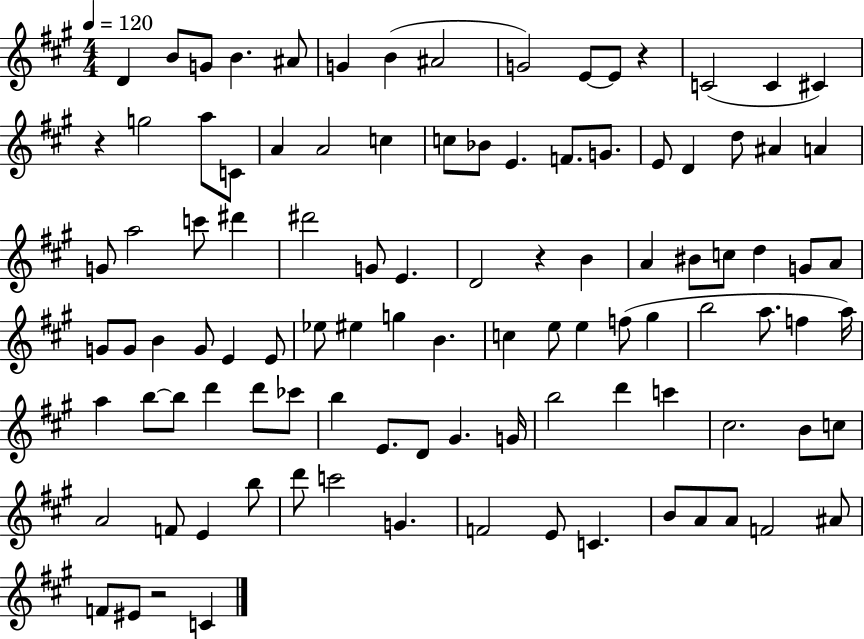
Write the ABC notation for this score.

X:1
T:
M:4/4
L:1/8
Q:1/4=120
K:A
D2 B =G B3 ^A | =G2 (B2 ^A4 | =G4) E- E z2 | (=C4 =C2 ^C2) |
z2 =g4 a =C | A2 A4 =c2 | =c _B E3 =F3/2 =G3/2 | E D2 d ^A2 =A2 |
=G a4 =c' ^d'2 | ^d'4 =G E3 | D4 z2 B2 | A2 ^B =c d2 =G A |
=G =G B2 =G E2 E | _e ^e2 =g2 B3 | =c2 e e2 (=f g2 | b4 a3/2 =f2 a/2) |
a2 b- b d'2 d' _c' | b2 E3/2 D G3 =G/2 | b4 d'2 =c'2 | c6 B =c |
A4 =F E2 b | d' =c'4 =G3 | =F4 E =C3 | B A A =F4 ^A |
=F ^E z4 =C2 |]